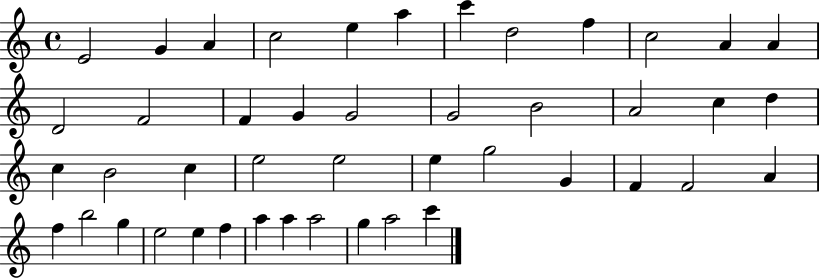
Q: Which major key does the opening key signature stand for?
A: C major